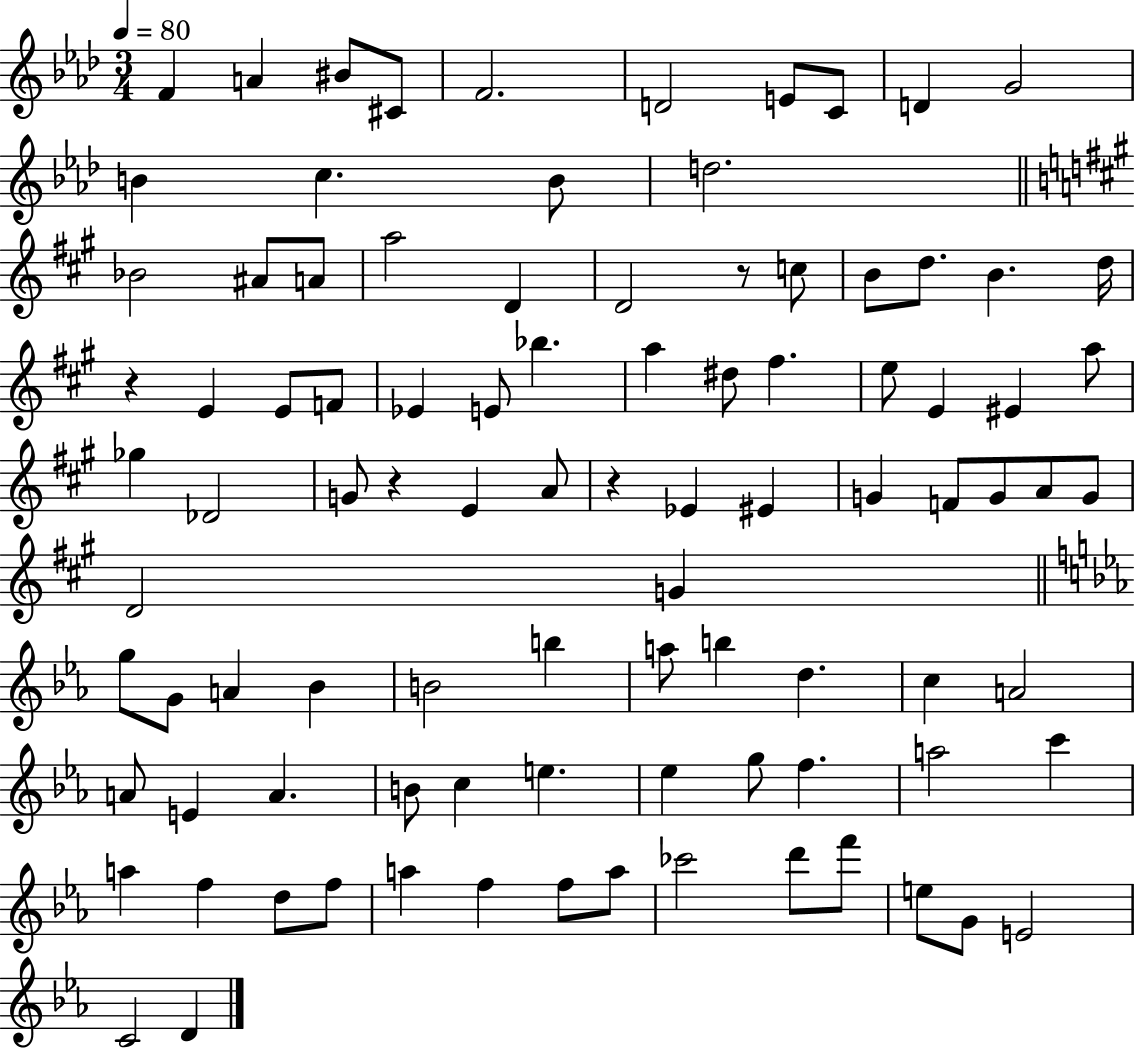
X:1
T:
M:3/4
L:1/8
Q:1/4=80
K:Ab
F2 =A2 ^B ^C | F6 | =D4 =E C | =D2 G4 |
=B2 c3 =B | =d6 ||
K:A
_B4 ^A =A | a4 D2 | D4 z =c | B d3/2 B3 d/2 |
z2 E2 E =F | _E2 =E _b3 | a2 ^d f3 | e E2 ^E2 a |
_g2 _D4 | =G z2 E2 A | z2 _E2 ^E2 | =G2 =F =G A =G |
D4 =G2 ||
K:Eb
g G =A2 B2 | =B4 =b2 | =a =b2 d3 | c2 =A4 |
=A =E2 =A3 | =B c2 =e3 | e2 g f3 | =a4 c'2 |
=a2 f2 d f | =a2 f2 f =a | _c'4 d' f' | =e G =E4 |
C4 D2 |]